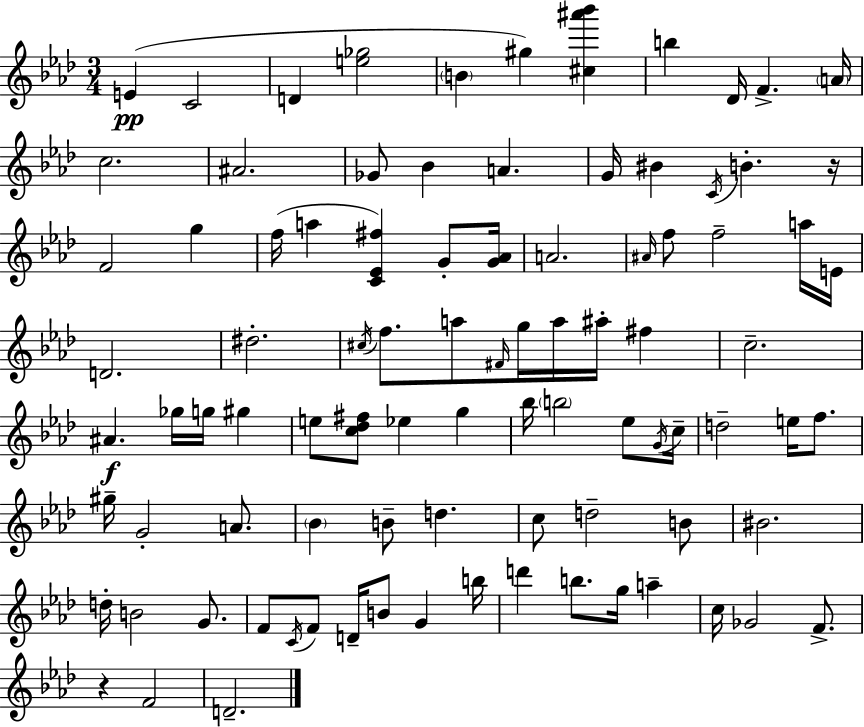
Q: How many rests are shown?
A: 2